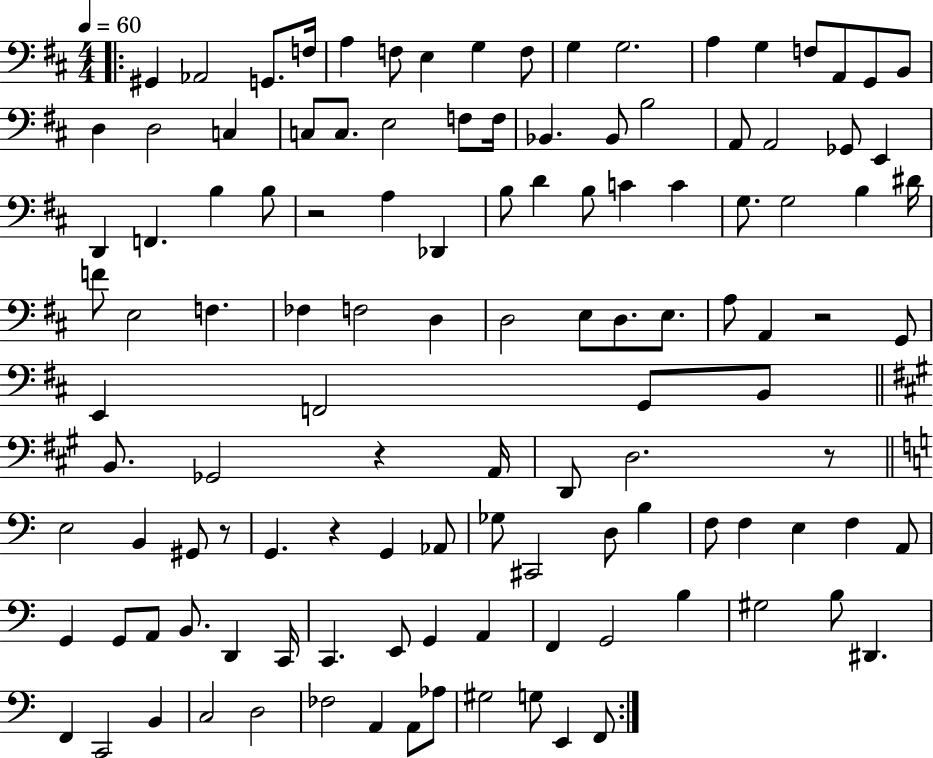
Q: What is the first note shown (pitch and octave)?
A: G#2